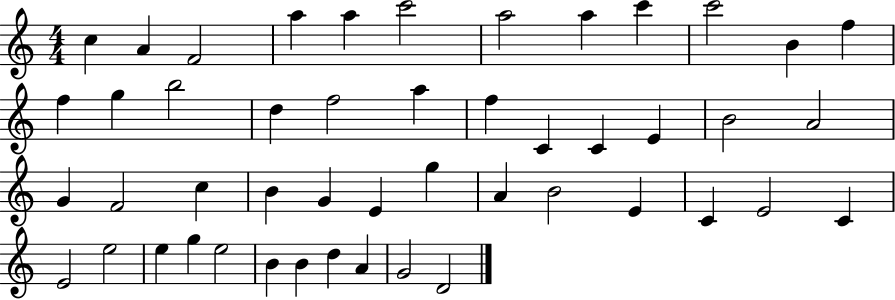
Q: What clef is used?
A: treble